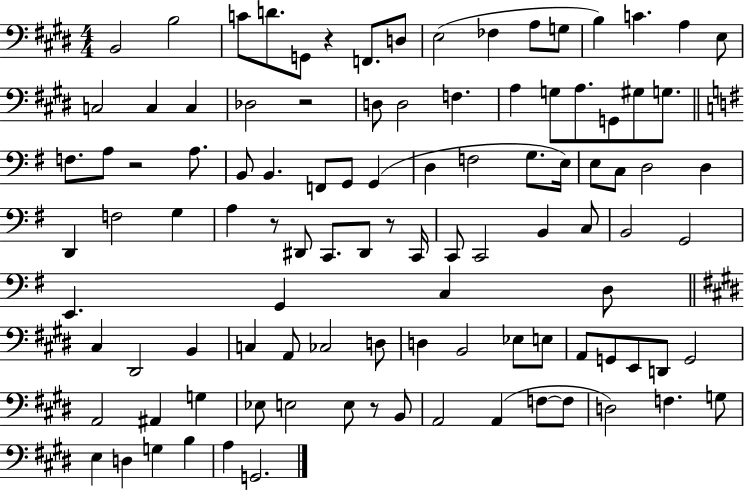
B2/h B3/h C4/e D4/e. G2/e R/q F2/e. D3/e E3/h Fb3/q A3/e G3/e B3/q C4/q. A3/q E3/e C3/h C3/q C3/q Db3/h R/h D3/e D3/h F3/q. A3/q G3/e A3/e. G2/e G#3/e G3/e. F3/e. A3/e R/h A3/e. B2/e B2/q. F2/e G2/e G2/q D3/q F3/h G3/e. E3/s E3/e C3/e D3/h D3/q D2/q F3/h G3/q A3/q R/e D#2/e C2/e. D#2/e R/e C2/s C2/e C2/h B2/q C3/e B2/h G2/h E2/q. G2/q C3/q D3/e C#3/q D#2/h B2/q C3/q A2/e Cb3/h D3/e D3/q B2/h Eb3/e E3/e A2/e G2/e E2/e D2/e G2/h A2/h A#2/q G3/q Eb3/e E3/h E3/e R/e B2/e A2/h A2/q F3/e F3/e D3/h F3/q. G3/e E3/q D3/q G3/q B3/q A3/q G2/h.